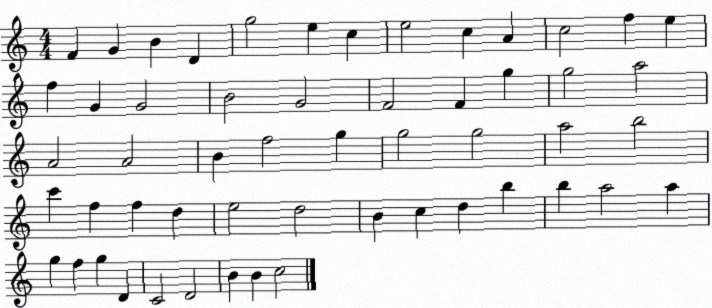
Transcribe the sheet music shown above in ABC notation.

X:1
T:
M:4/4
L:1/8
K:C
F2 G2 B2 D2 | g4 e2 c2 | e4 c2 A2 | c4 f2 e2 |
f2 G2 G4 | B4 G4 | F4 F2 g2 | g4 a4 |
A4 A4 | B2 f4 g2 | g4 g4 | a4 b4 |
c'2 f2 f2 d2 | e4 d4 | B2 c2 d2 b2 | b2 a4 a2 |
g2 f2 g2 D2 | C4 D4 | B2 B2 c4 |]